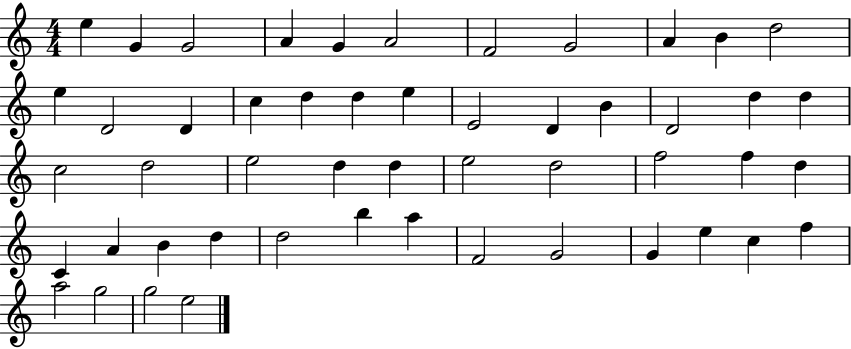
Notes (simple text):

E5/q G4/q G4/h A4/q G4/q A4/h F4/h G4/h A4/q B4/q D5/h E5/q D4/h D4/q C5/q D5/q D5/q E5/q E4/h D4/q B4/q D4/h D5/q D5/q C5/h D5/h E5/h D5/q D5/q E5/h D5/h F5/h F5/q D5/q C4/q A4/q B4/q D5/q D5/h B5/q A5/q F4/h G4/h G4/q E5/q C5/q F5/q A5/h G5/h G5/h E5/h